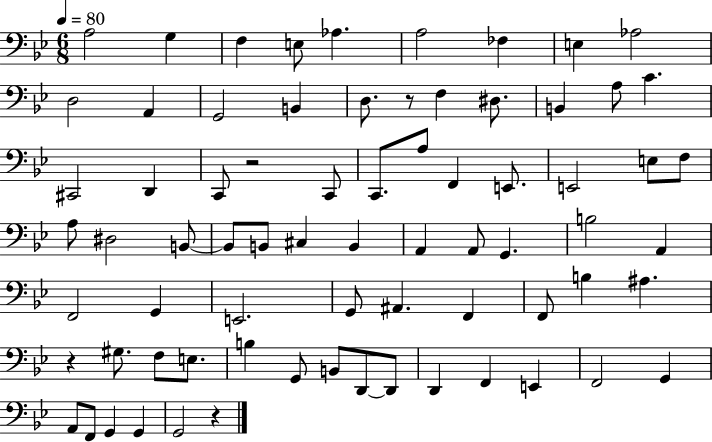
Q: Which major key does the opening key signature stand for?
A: Bb major